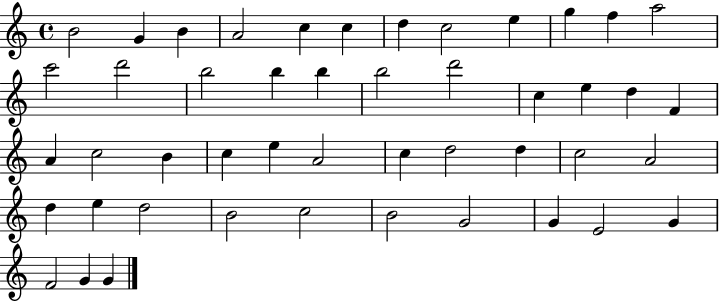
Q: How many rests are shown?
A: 0